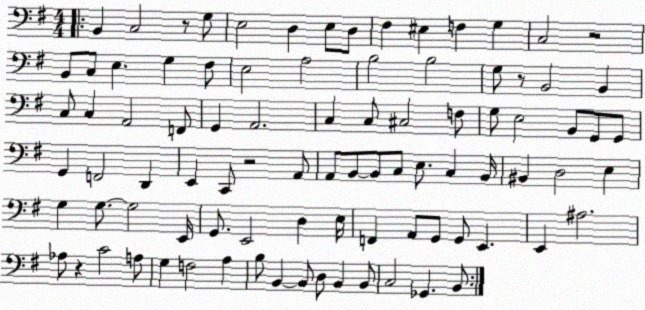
X:1
T:
M:4/4
L:1/8
K:G clef=bass
|: B,,2 C,4 z G, | E,4 D,2 E, D, | F,2 ^E,2 =F,2 G,2 | C,4 z4 |
B,, C, E,3 G,2 F, | E,4 A,4 | B,4 B,4 | G, z B,,4 B,,2 |
C, C,2 A,,4 =F,, | G,,2 A,,6 | C,2 C, ^C,4 =F, | G, E,4 B,, G,, G,, |
G,,2 =F,,4 D,,2 | E,,2 C,, z4 A,, | A,, B,,- B,, C, E,3/2 C,2 B,,/2 | ^B,,2 D,4 E,2 |
G,2 G,3/2- G,4 E,,/2 | G,,3/2 E,,4 D,2 E,/2 | =F,,2 A,, G,, G,, E,,3 | E,,2 ^A,6 |
_A, z2 C4 =A, | G,2 =F,4 A,2 | B, B,,2- B,, D, B,,2 B,, | C,4 _G,,3 B,, :|